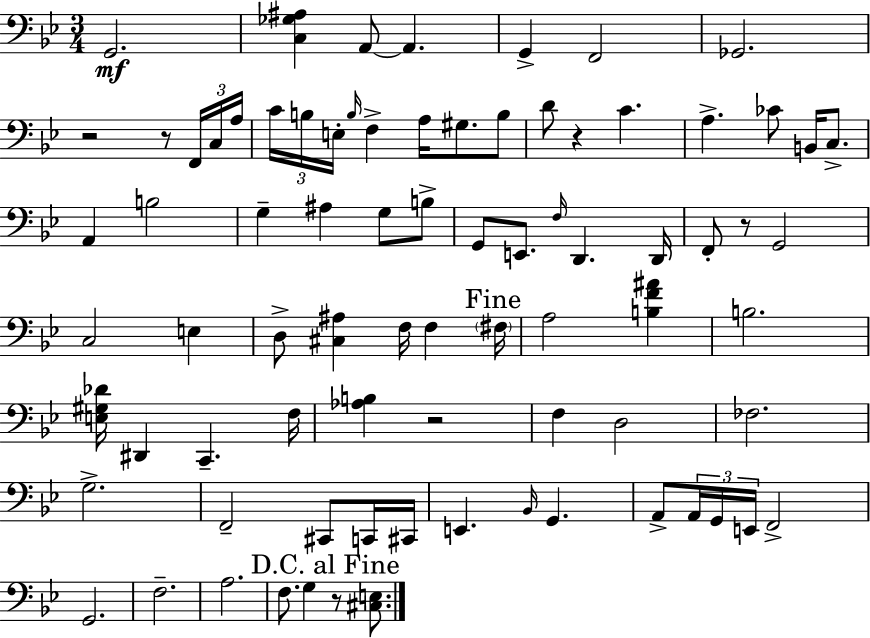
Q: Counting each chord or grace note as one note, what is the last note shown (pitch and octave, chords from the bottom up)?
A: [C#3,E3]